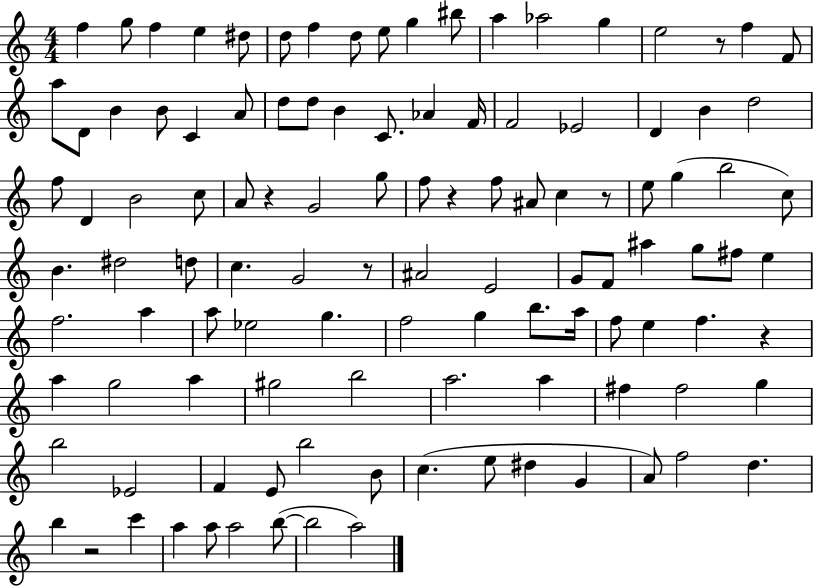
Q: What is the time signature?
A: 4/4